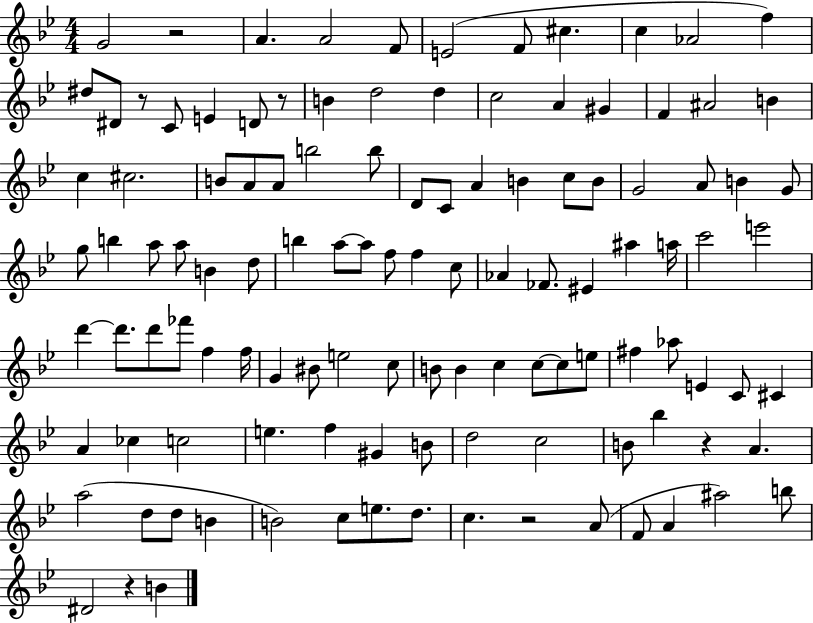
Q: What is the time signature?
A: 4/4